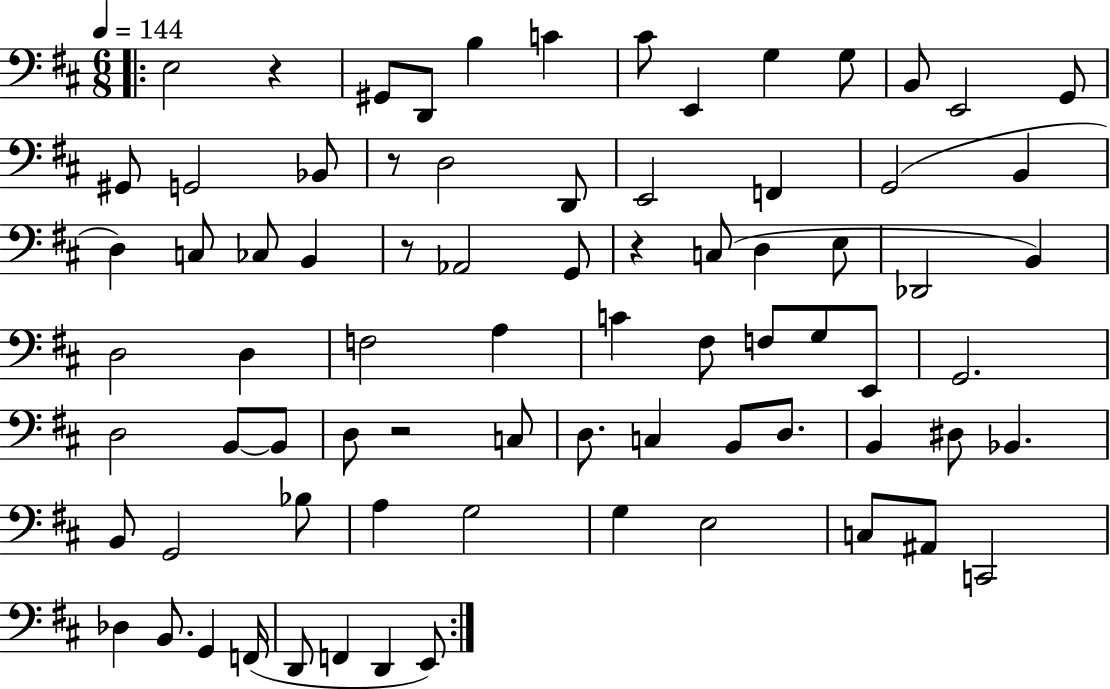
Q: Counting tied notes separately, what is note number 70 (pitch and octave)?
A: F2